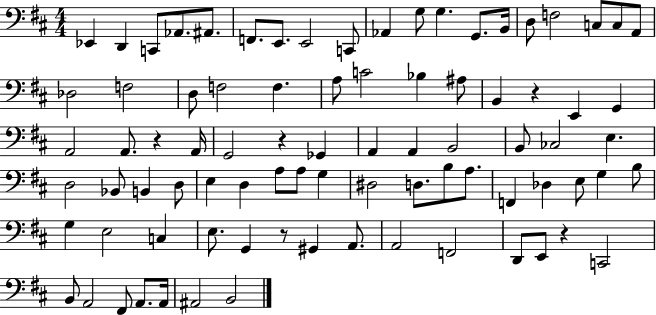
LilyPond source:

{
  \clef bass
  \numericTimeSignature
  \time 4/4
  \key d \major
  ees,4 d,4 c,8 aes,8. ais,8. | f,8. e,8. e,2 c,8 | aes,4 g8 g4. g,8. b,16 | d8 f2 c8 c8 a,8 | \break des2 f2 | d8 f2 f4. | a8 c'2 bes4 ais8 | b,4 r4 e,4 g,4 | \break a,2 a,8. r4 a,16 | g,2 r4 ges,4 | a,4 a,4 b,2 | b,8 ces2 e4. | \break d2 bes,8 b,4 d8 | e4 d4 a8 a8 g4 | dis2 d8. b8 a8. | f,4 des4 e8 g4 b8 | \break g4 e2 c4 | e8. g,4 r8 gis,4 a,8. | a,2 f,2 | d,8 e,8 r4 c,2 | \break b,8 a,2 fis,8 a,8. a,16 | ais,2 b,2 | \bar "|."
}